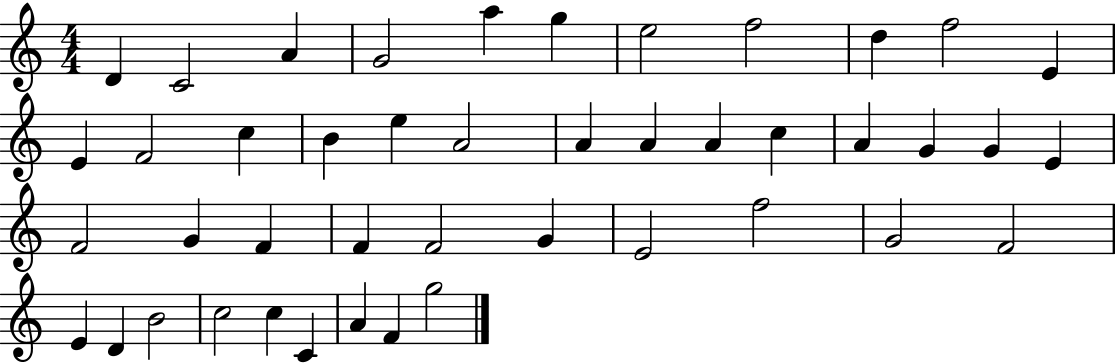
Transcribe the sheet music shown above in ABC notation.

X:1
T:
M:4/4
L:1/8
K:C
D2 C4 A2 | G4 a2 g2 | e4 f4 | d2 f4 E2 |
E2 F4 c2 | B2 e2 A4 | A2 A2 A2 c2 | A2 G2 G2 E2 |
F4 G2 F2 | F2 F4 G2 | E4 f4 | G4 F4 |
E2 D2 B4 | c4 c2 C2 | A2 F2 g4 |]